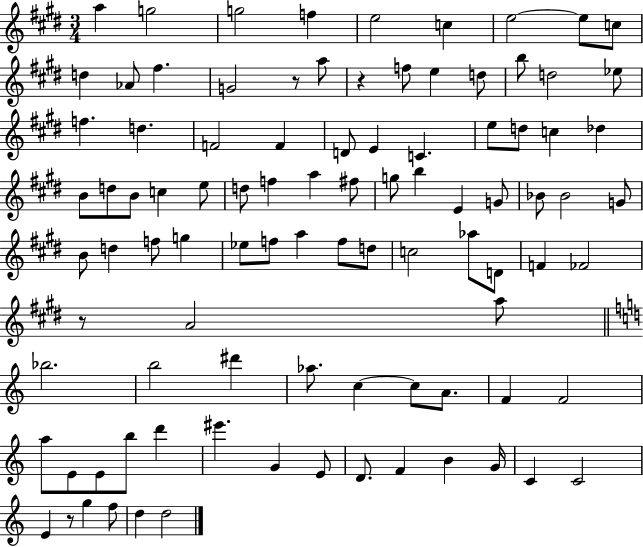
X:1
T:
M:3/4
L:1/8
K:E
a2 =g4 | =g4 =f2 | e4 =c2 | e4- e =c |
=d2 _A f3 | =G4 z a | z2 =f e2 =d | b =d4 _e |
=f3 =d3 | =F4 =F2 | =D E2 =C3 | e =d =c2 _d2 |
B =d B =c2 e | =d =f2 a2 ^f | =g b2 E2 =G | _B _B4 =G |
B =d2 =f =g2 | _e =f a2 =f =d | =c4 _a =D | =F2 _F4 |
z A4 a ||
K:C
_b6 | b4 ^d'2 | _a3/2 c2- c =A3/2 | F2 F4 |
a E E b d'2 | ^e'3 G2 =E | D3/2 F2 B2 G/2 | C2 C4 |
E2 z g2 f | d2 d4 |]